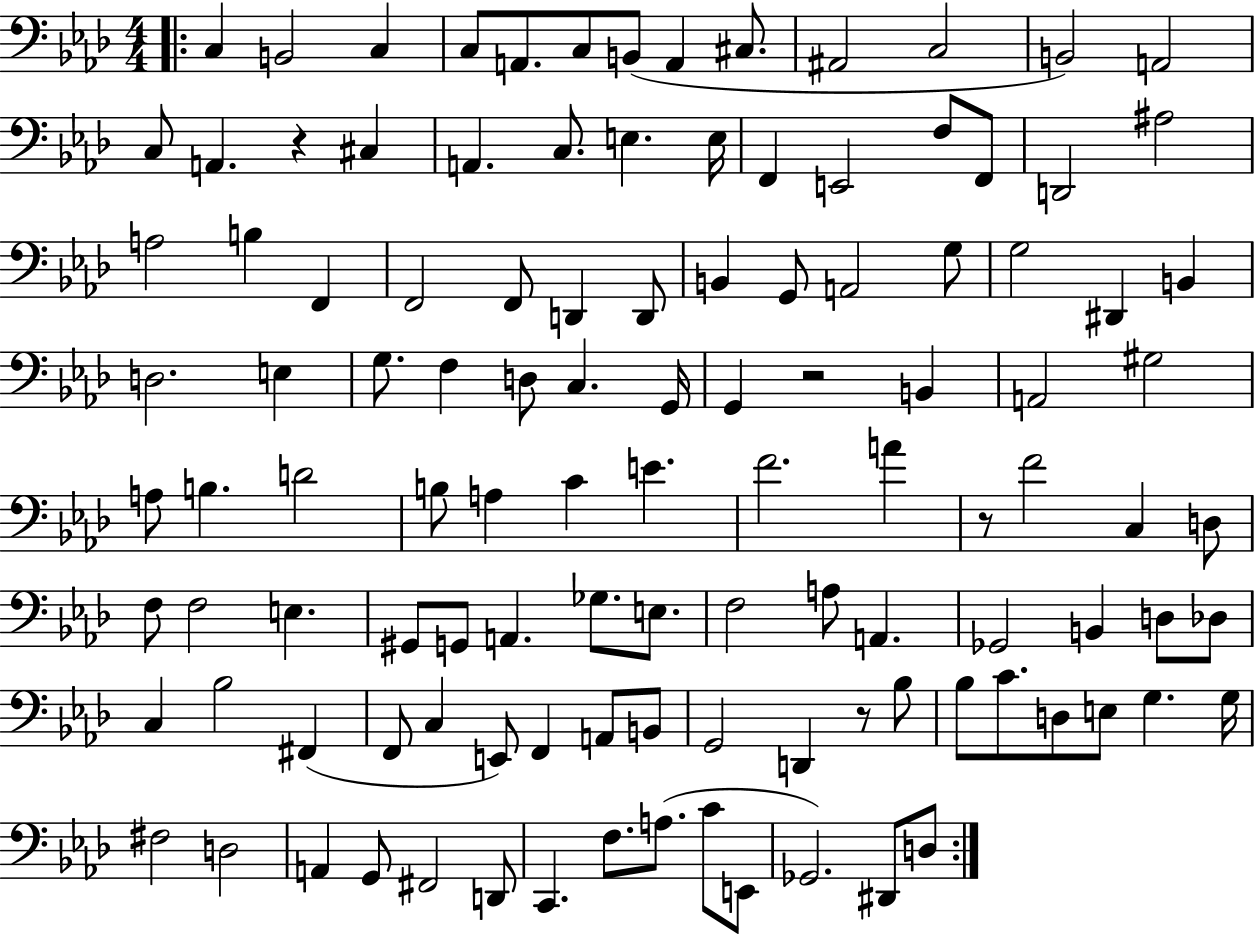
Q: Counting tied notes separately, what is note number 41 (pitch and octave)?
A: D3